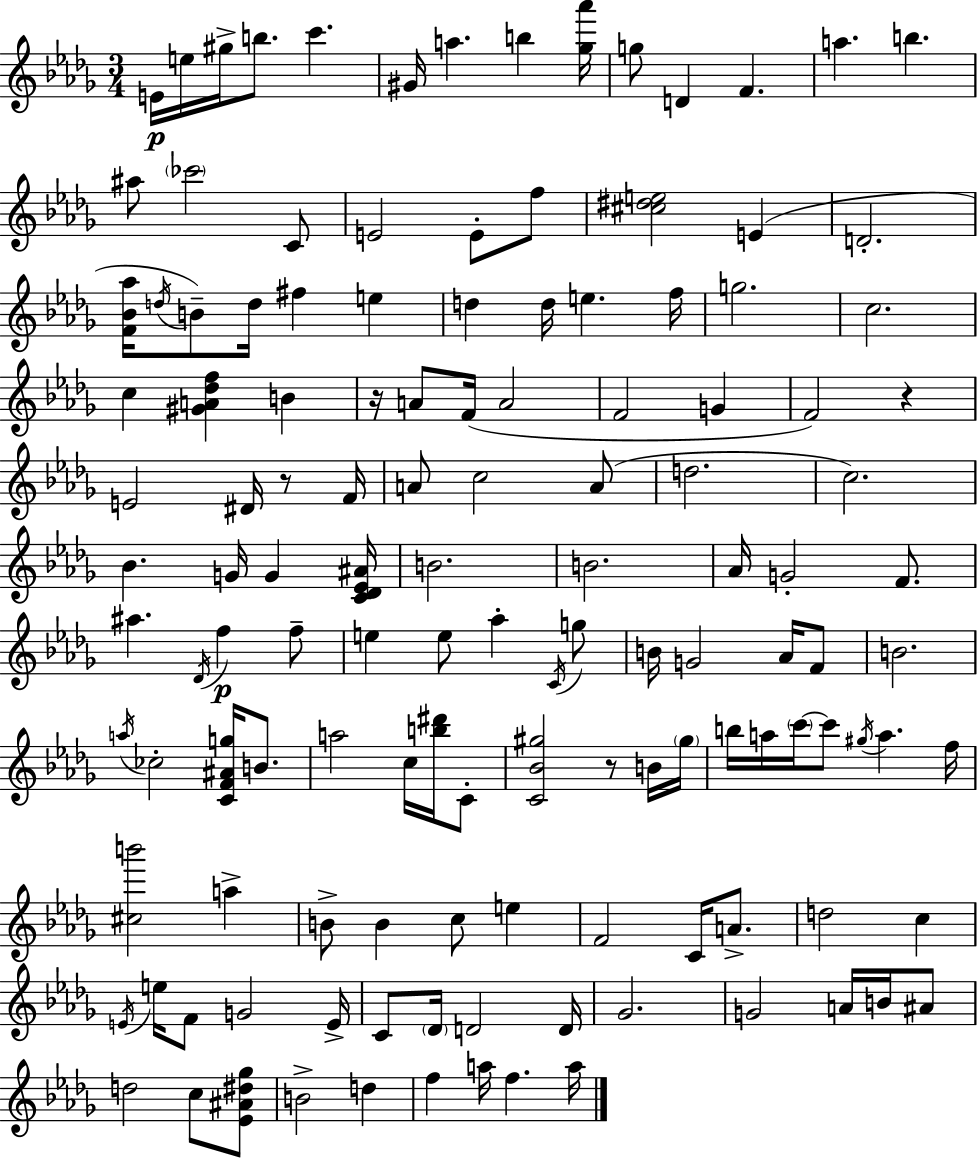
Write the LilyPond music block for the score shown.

{
  \clef treble
  \numericTimeSignature
  \time 3/4
  \key bes \minor
  e'16\p e''16 gis''16-> b''8. c'''4. | gis'16 a''4. b''4 <ges'' aes'''>16 | g''8 d'4 f'4. | a''4. b''4. | \break ais''8 \parenthesize ces'''2 c'8 | e'2 e'8-. f''8 | <cis'' dis'' e''>2 e'4( | d'2.-. | \break <f' bes' aes''>16 \acciaccatura { d''16 }) b'8-- d''16 fis''4 e''4 | d''4 d''16 e''4. f''16 | g''2. | c''2. | \break c''4 <gis' a' des'' f''>4 b'4 | r16 a'8 f'16( a'2 | f'2 g'4 | f'2) r4 | \break e'2 dis'16 r8 f'16 | a'8 c''2 a'8( | d''2. | c''2.) | \break bes'4. g'16 g'4 <c' des' ees' ais'>16 | b'2. | b'2. | aes'16 g'2-. f'8. | \break ais''4. \acciaccatura { des'16 }\p f''4 f''8-- | e''4 e''8 aes''4-. \acciaccatura { c'16 } g''8 | b'16 g'2 aes'16 f'8 | b'2. | \break \acciaccatura { a''16 } ces''2-. <c' f' ais' g''>16 b'8. | a''2 c''16 <b'' dis'''>16 c'8-. | <c' bes' gis''>2 r8 b'16 \parenthesize gis''16 | b''16 a''16 \parenthesize c'''16~ c'''8 \acciaccatura { gis''16 } a''4. f''16 | \break <cis'' b'''>2 a''4-> | b'8-> b'4 c''8 e''4 | f'2 c'16 a'8.-> | d''2 c''4 | \break \acciaccatura { e'16 } e''16 f'8 g'2 e'16-> | c'8 \parenthesize des'16 d'2 d'16 | ges'2. | g'2 a'16 b'16 ais'8 | \break d''2 c''8 <ees' ais' dis'' ges''>8 | b'2-> d''4 | f''4 a''16 f''4. a''16 | \bar "|."
}